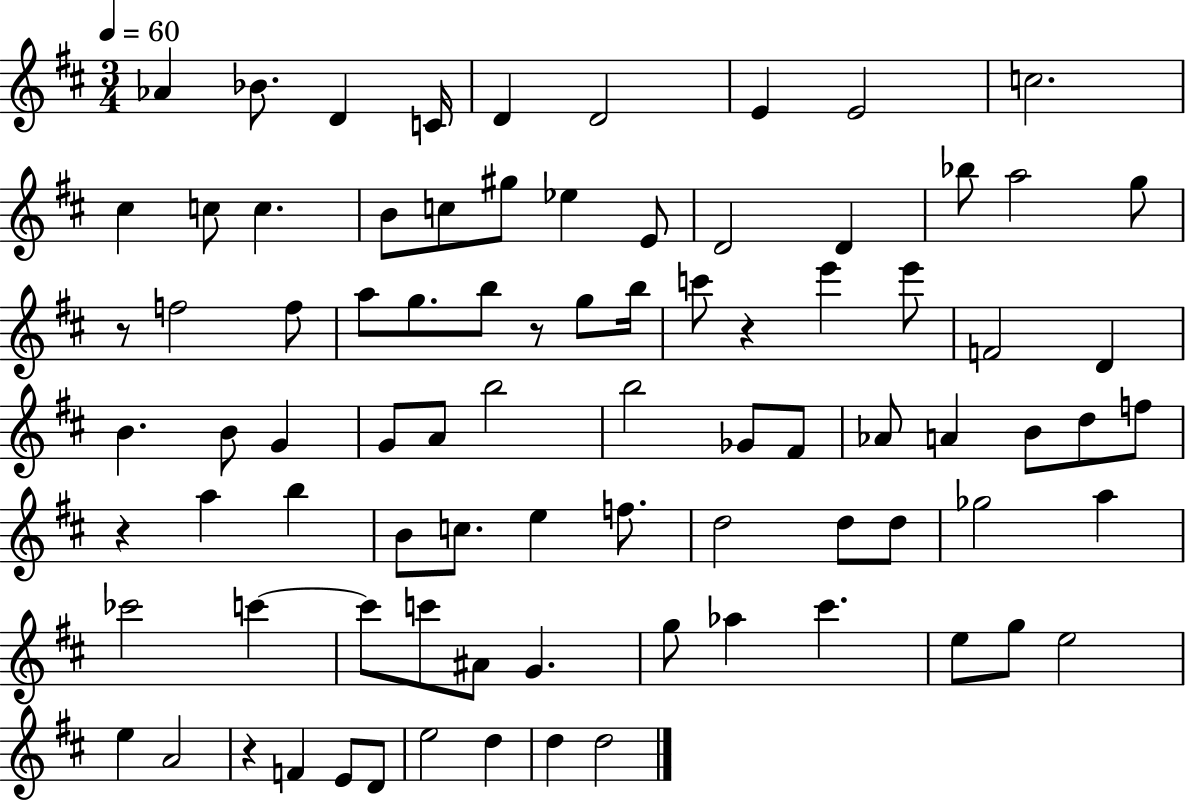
Ab4/q Bb4/e. D4/q C4/s D4/q D4/h E4/q E4/h C5/h. C#5/q C5/e C5/q. B4/e C5/e G#5/e Eb5/q E4/e D4/h D4/q Bb5/e A5/h G5/e R/e F5/h F5/e A5/e G5/e. B5/e R/e G5/e B5/s C6/e R/q E6/q E6/e F4/h D4/q B4/q. B4/e G4/q G4/e A4/e B5/h B5/h Gb4/e F#4/e Ab4/e A4/q B4/e D5/e F5/e R/q A5/q B5/q B4/e C5/e. E5/q F5/e. D5/h D5/e D5/e Gb5/h A5/q Cb6/h C6/q C6/e C6/e A#4/e G4/q. G5/e Ab5/q C#6/q. E5/e G5/e E5/h E5/q A4/h R/q F4/q E4/e D4/e E5/h D5/q D5/q D5/h